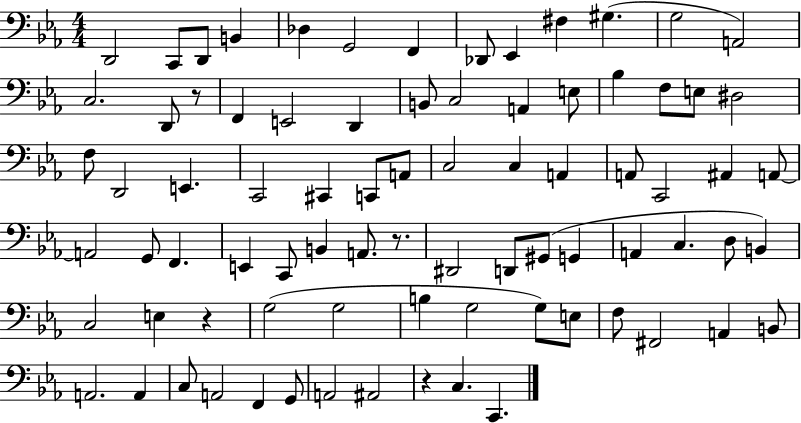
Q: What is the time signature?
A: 4/4